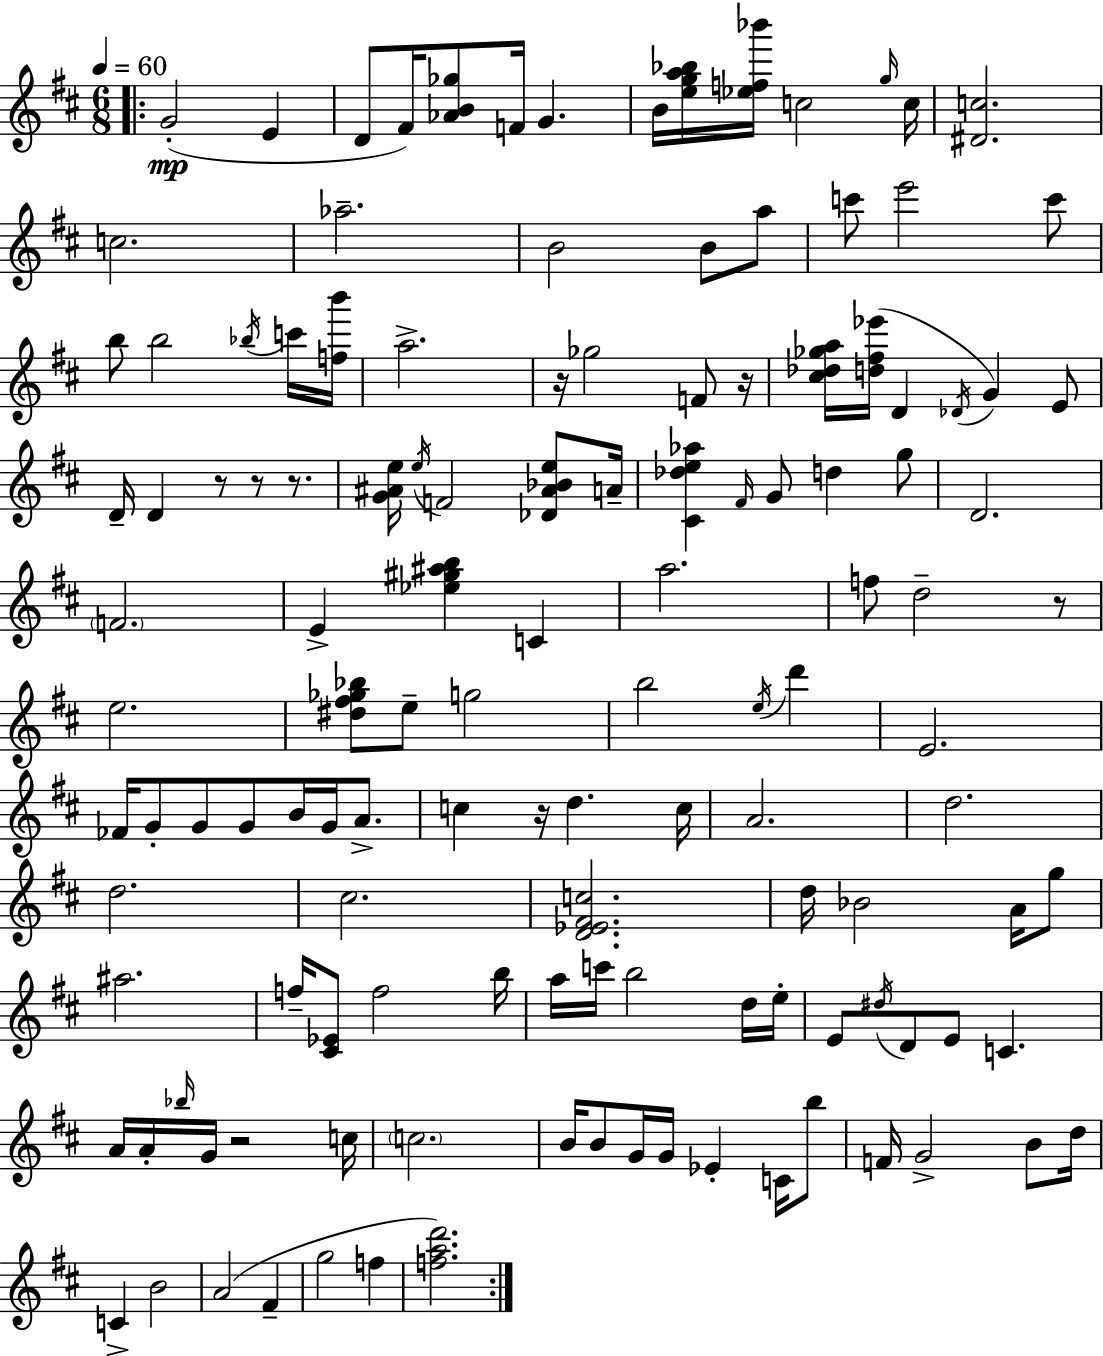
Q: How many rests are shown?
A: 8